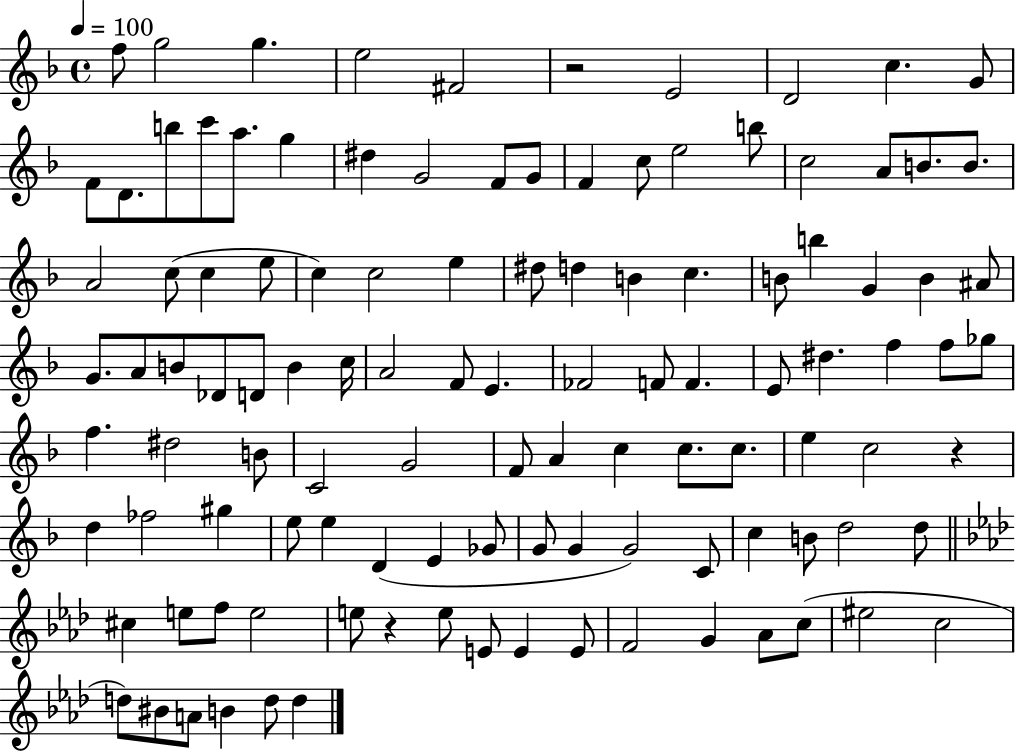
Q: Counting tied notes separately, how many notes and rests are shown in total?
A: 113